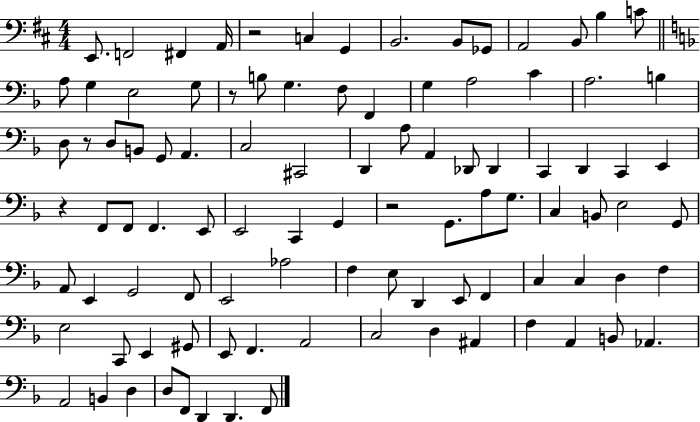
E2/e. F2/h F#2/q A2/s R/h C3/q G2/q B2/h. B2/e Gb2/e A2/h B2/e B3/q C4/e A3/e G3/q E3/h G3/e R/e B3/e G3/q. F3/e F2/q G3/q A3/h C4/q A3/h. B3/q D3/e R/e D3/e B2/e G2/e A2/q. C3/h C#2/h D2/q A3/e A2/q Db2/e Db2/q C2/q D2/q C2/q E2/q R/q F2/e F2/e F2/q. E2/e E2/h C2/q G2/q R/h G2/e. A3/e G3/e. C3/q B2/e E3/h G2/e A2/e E2/q G2/h F2/e E2/h Ab3/h F3/q E3/e D2/q E2/e F2/q C3/q C3/q D3/q F3/q E3/h C2/e E2/q G#2/e E2/e F2/q. A2/h C3/h D3/q A#2/q F3/q A2/q B2/e Ab2/q. A2/h B2/q D3/q D3/e F2/e D2/q D2/q. F2/e